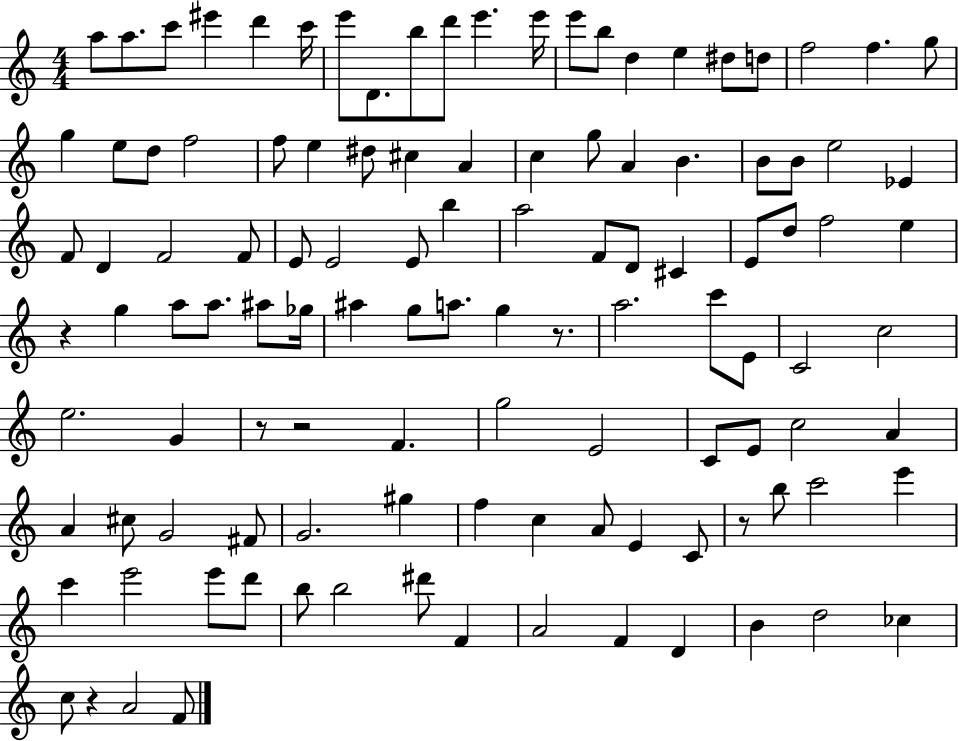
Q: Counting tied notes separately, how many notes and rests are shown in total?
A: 114